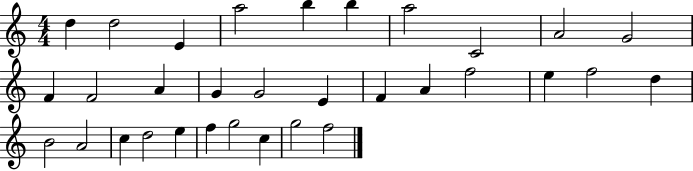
X:1
T:
M:4/4
L:1/8
K:C
d2 d4 E2 | a4 b2 b2 | a4 C4 | A4 G4 |
F2 F4 A2 | G2 G4 E2 | F2 A2 f4 | e2 f4 d2 |
B4 A4 | c2 d4 e2 | f2 g4 c2 | g4 f4 |]